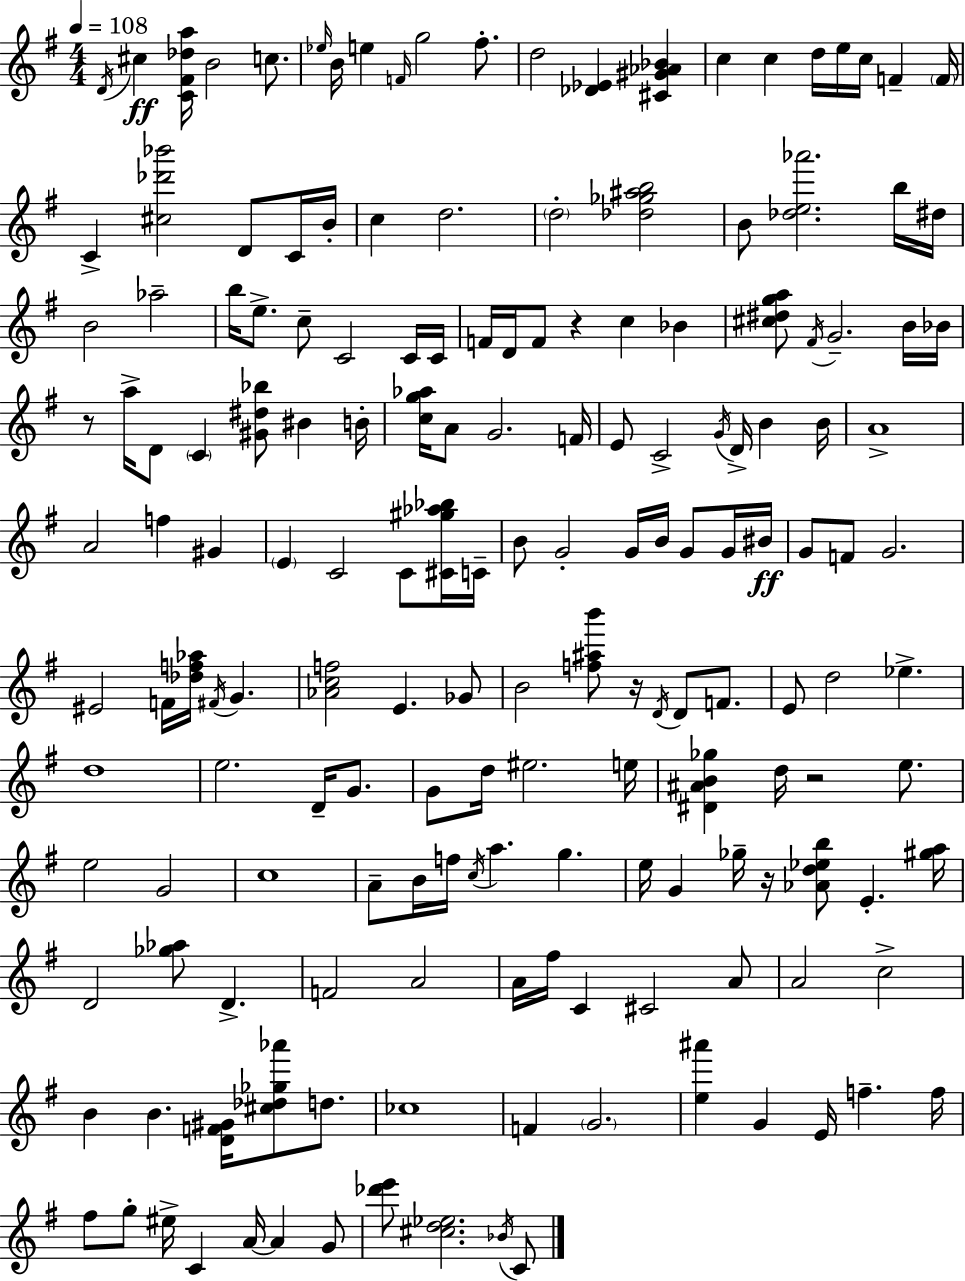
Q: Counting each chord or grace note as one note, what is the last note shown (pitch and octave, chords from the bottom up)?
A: C4